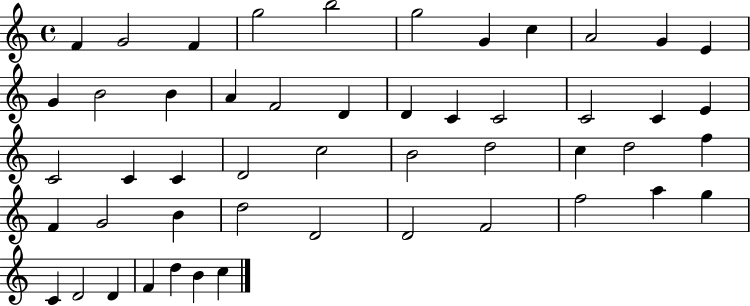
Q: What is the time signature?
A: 4/4